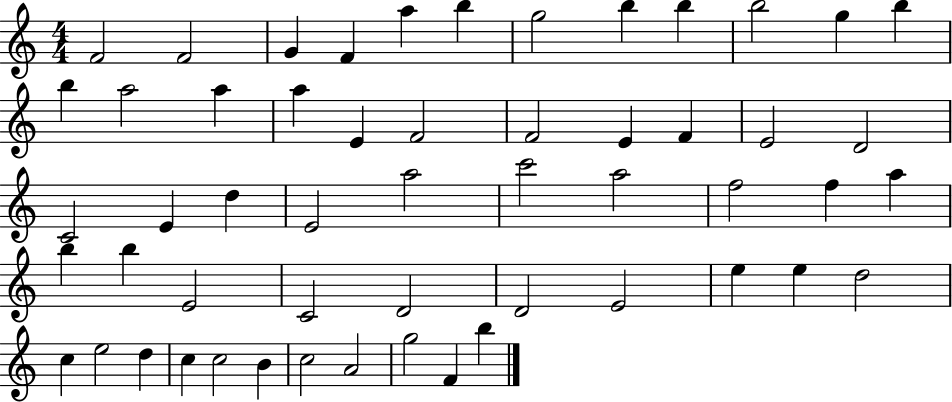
X:1
T:
M:4/4
L:1/8
K:C
F4 F4 | G2 F2 a2 b2 | g4 b2 b2 | b4 g2 b2 |
b2 a4 a2 | a2 E2 F4 | F4 E2 F2 | E4 D4 |
C4 E2 d2 | E4 a4 | c'4 a4 | f4 f2 a2 |
b2 b2 E4 | C4 D4 | D4 E4 | e2 e2 d4 |
c2 e4 d2 | c2 c4 B2 | c4 A4 | g4 F2 b2 |]